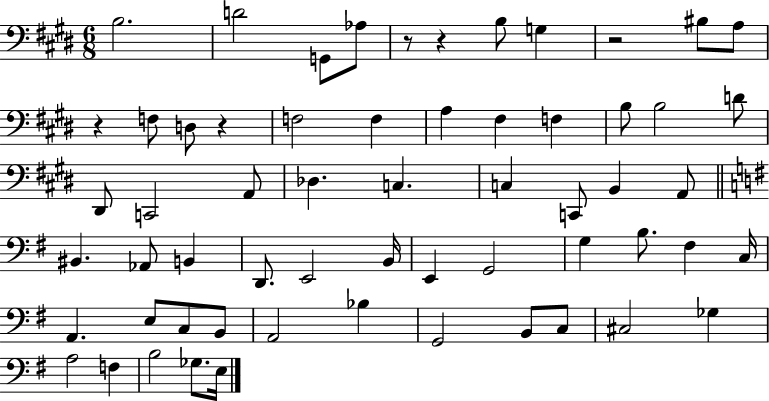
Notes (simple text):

B3/h. D4/h G2/e Ab3/e R/e R/q B3/e G3/q R/h B#3/e A3/e R/q F3/e D3/e R/q F3/h F3/q A3/q F#3/q F3/q B3/e B3/h D4/e D#2/e C2/h A2/e Db3/q. C3/q. C3/q C2/e B2/q A2/e B#2/q. Ab2/e B2/q D2/e. E2/h B2/s E2/q G2/h G3/q B3/e. F#3/q C3/s A2/q. E3/e C3/e B2/e A2/h Bb3/q G2/h B2/e C3/e C#3/h Gb3/q A3/h F3/q B3/h Gb3/e. E3/s